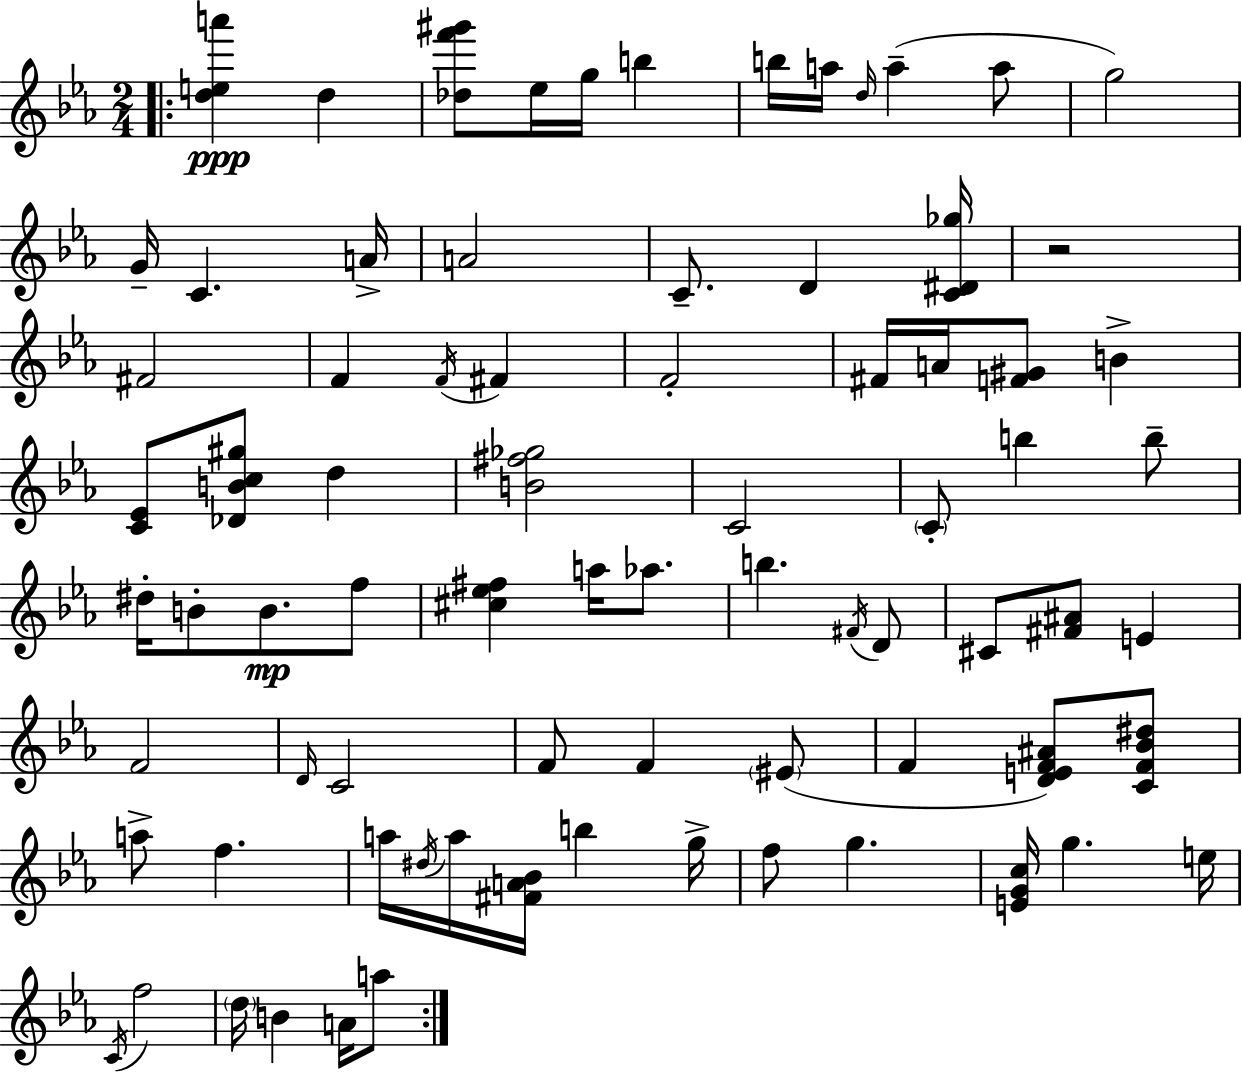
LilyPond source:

{
  \clef treble
  \numericTimeSignature
  \time 2/4
  \key ees \major
  \repeat volta 2 { \bar ".|:" <d'' e'' a'''>4\ppp d''4 | <des'' f''' gis'''>8 ees''16 g''16 b''4 | b''16 a''16 \grace { d''16 }( a''4-- a''8 | g''2) | \break g'16-- c'4. a'16-> | a'2 | c'8.-- d'4 <c' dis' ges''>16 | r2 | \break fis'2 | f'4 \acciaccatura { f'16 } fis'4 | f'2-. | fis'16 a'16 <f' gis'>8 b'4-> | \break <c' ees'>8 <des' b' c'' gis''>8 d''4 | <b' fis'' ges''>2 | c'2 | \parenthesize c'8-. b''4 b''8-- | \break dis''16-. b'8-. b'8.\mp f''8 | <cis'' ees'' fis''>4 a''16 aes''8. | b''4. \acciaccatura { fis'16 } d'8 | cis'8 <fis' ais'>8 e'4 | \break f'2 | \grace { d'16 } c'2 | f'8 f'4 \parenthesize eis'8( | f'4 <d' e' f' ais'>8) <c' f' bes' dis''>8 | \break a''8-> f''4. | a''16 \acciaccatura { dis''16 } a''16 <fis' a' bes'>16 b''4 g''16-> | f''8 g''4. | <e' g' c''>16 g''4. e''16 | \break \acciaccatura { c'16 } f''2 | \parenthesize d''16 b'4 a'16 a''8 | }
}